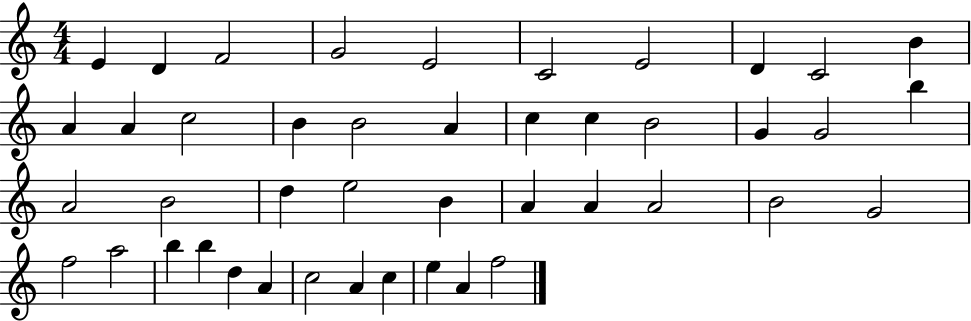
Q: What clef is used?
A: treble